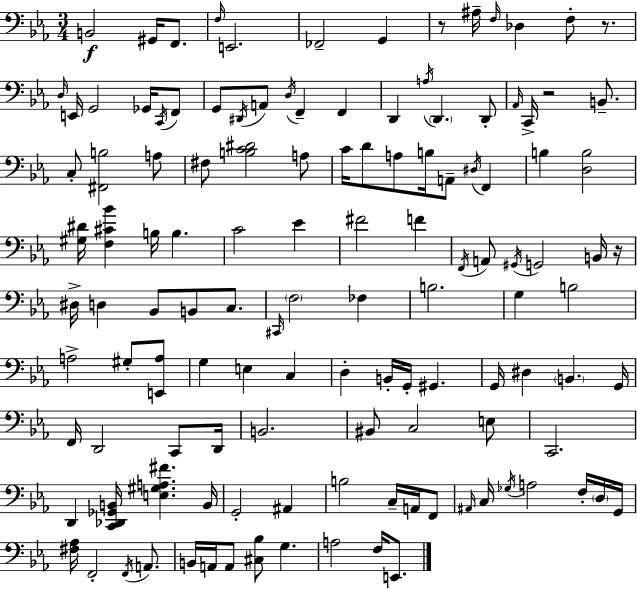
X:1
T:
M:3/4
L:1/8
K:Cm clef=bass
!f!=B,,4 ^G,,/2 F,,3/2 | {F,/2} =E,,6 | !tenuto!_F,,4 G,,2 | z !tenuto!^A,/2 {F,/2} _D,2 .F, z3/2 |
{D,/2} =E,,/2 G,,4 _G,,/2 {/C,,/2} F,, | G,, {/^D,,/2} =A,, {/=D,/2} !tenuto!F,,2 F,,2 | D,,2 {/=A,/2} D,,3 .D,, | {A,,/2} !accent!C,,/2 z4 !tenuto!=B,,3/2 |
.C, [^F,,=B,]4 =A, | ^F, [=B,C^D]4 =A, | C/2 D =A, =B,/2 !tenuto!=A,, {/^D,/2} F,,2 | =B,2 [D,=B,]4 |
[^G,^D]/2 [F,^CB]2 =B,/2 =B,3 | C4 E2 | ^F4 =F2 | {/F,,/2} =A,, {/^G,,/2} =G,,4 =B,,/2 z/2 |
!accent!^D,/2 =D,2 B,, =B,, C,3/2 | {^C,,/2} F,4 _F,2 | =B,6 | G,2 =B,4 |
!accent!=A,4 .^G, [=E,,=A,] | G,2 =E,2 C,2 | .D,2 .=B,,/2 .G,,/2 ^G,,3 | G,,/2 ^D,2 =B,,3 G,,/2 |
F,,/2 D,,4 C,, D,,/2 | =B,,6 | ^B,, C,4 =E, | C,,6 |
D,,2 [C,,_D,,_G,,=B,,]/2 [=E,^G,=A,^F]3 =B,,/2 | .G,,4 ^A,,2 | =B,4 !tenuto!C,/2 =A,,/2 F,, | {^A,,/2} C,/2 {/_G,/2} =A,4 .F,/2 D,/2 =G,,/2 |
[^F,A,]/2 .=F,,4 {/=F,,/2} =A,,3/2 | =B,,/2 =A,,/2 =A,, [^C,_B,] G,3 | =A,4 F,/2 =E,,3/2 |]